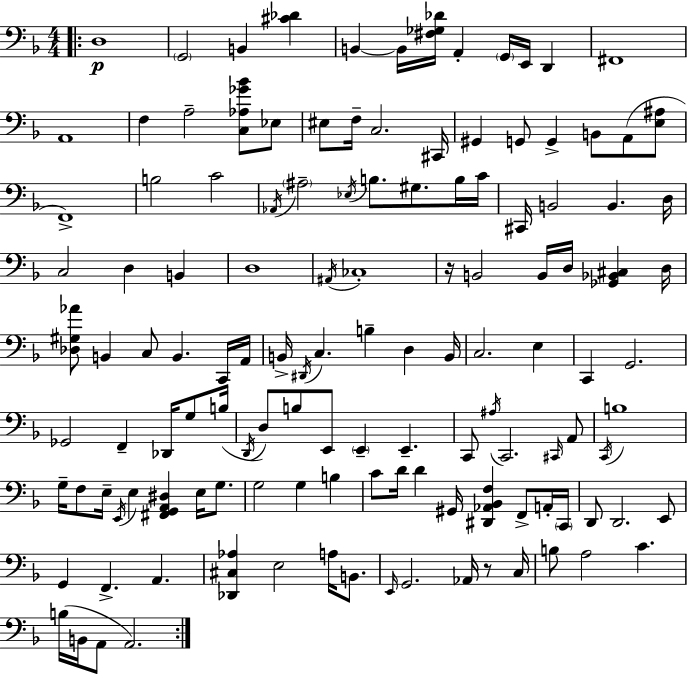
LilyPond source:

{
  \clef bass
  \numericTimeSignature
  \time 4/4
  \key f \major
  \repeat volta 2 { \bar ".|:" d1\p | \parenthesize g,2 b,4 <cis' des'>4 | b,4~ b,16 <fis ges des'>16 a,4-. \parenthesize g,16 e,16 d,4 | fis,1 | \break a,1 | f4 a2-- <c aes ges' bes'>8 ees8 | eis8 f16-- c2. cis,16 | gis,4 g,8 g,4-> b,8 a,8( <e ais>8 | \break f,1->) | b2 c'2 | \acciaccatura { aes,16 } \parenthesize ais2-- \acciaccatura { ees16 } b8. gis8. b16 c'16 | cis,16 b,2 b,4. d16 | \break c2 d4 b,4 | d1 | \acciaccatura { ais,16 } ces1-. | r16 b,2 b,16 d16 <ges, bes, cis>4 d16 | \break <des gis aes'>8 b,4 c8 b,4. c,16 a,16 | b,16-> \acciaccatura { dis,16 } c4. b4-- d4 b,16 | c2. e4 | c,4 g,2. | \break ges,2 f,4-- des,16 g8 b16( | \acciaccatura { d,16 } d8) b8 e,8 \parenthesize e,4-- e,4.-- | c,8 \acciaccatura { ais16 } c,2. \grace { cis,16 } a,8 | \acciaccatura { c,16 } b1 | \break g16-- f8 e16-- \acciaccatura { e,16 } e4 <fis, g, a, dis>4 e16 g8. | g2 g4 b4 | c'8 d'16 d'4 gis,16 <dis, aes, bes, f>4 f,8-> a,16-. \parenthesize c,16 | d,8 d,2. e,8 | \break g,4 f,4.-> a,4. | <des, cis aes>4 e2 a16 b,8. | \grace { e,16 } g,2. aes,16 r8 c16 | b8 a2 c'4. | \break b16( b,16 a,8 a,2.) | }
}